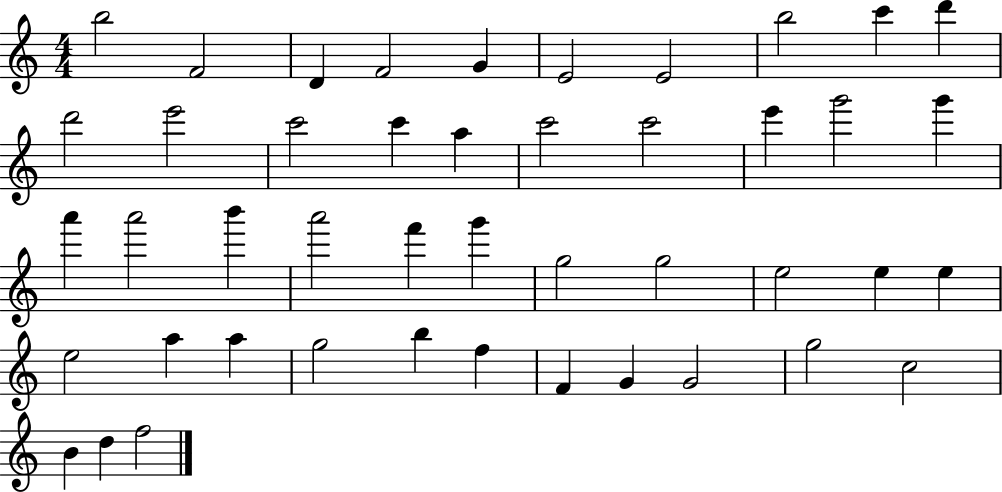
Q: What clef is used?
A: treble